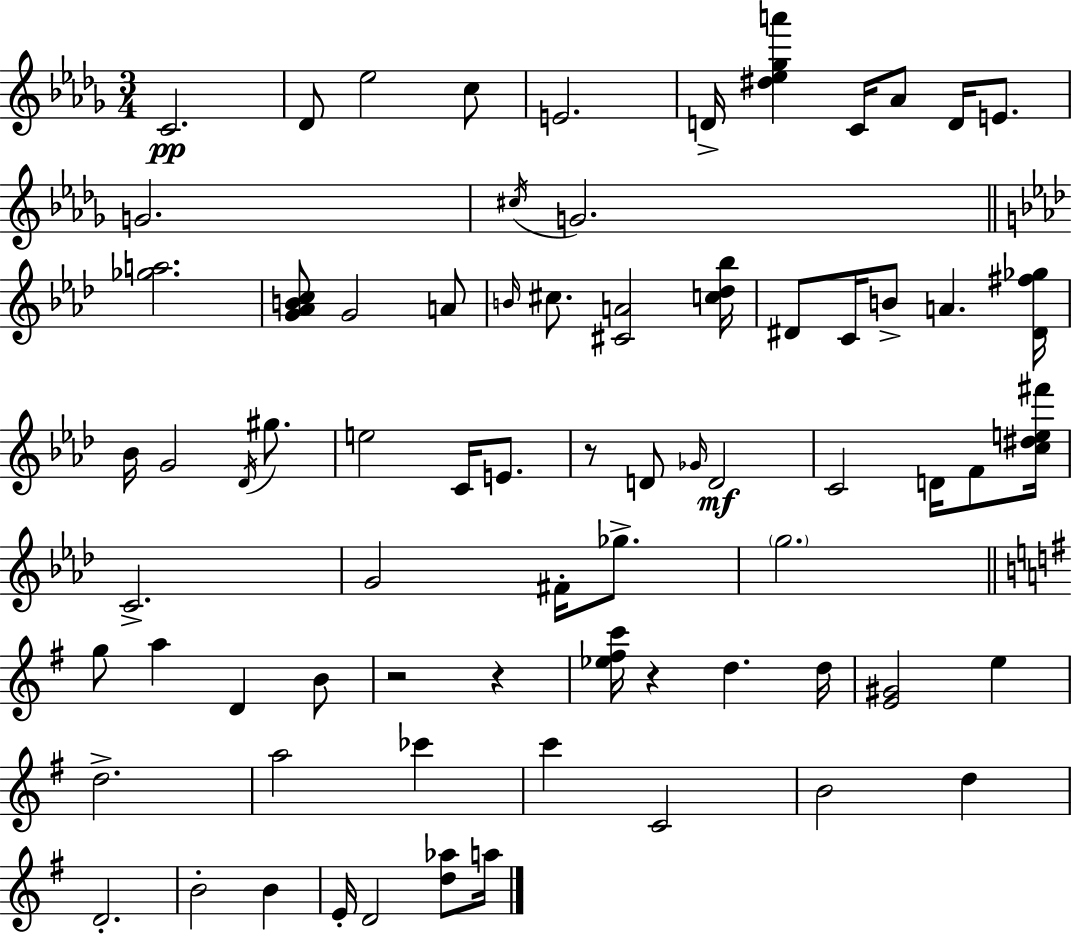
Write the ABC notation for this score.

X:1
T:
M:3/4
L:1/8
K:Bbm
!pp!C6 | D e4 c | =E6 | !accent!=D/2 [^deg=a']2 C/2 _A =D/2 =E3/2 |
=G6 | {/^c/2} =G6 ||
K:Ab
[_g=a]6 | [GA=Bc] G4 =A | {=B/2} ^c3/2 [^C=A]4 [=cd_b]/2 | ^D C/2 !accent!=B =A3 [^D^f_g]/2 |
B/2 G4 {/D/2} ^g3/2 | =e4 C/2 =E3/2 | z =D {_G/2} !mf!=D4 | C4 =D/2 F [c^d=e^f']/2 |
!accent!C6 | G4 .^F/2 !accent!_g3/2 | g6 ||
K:G
g a2 D2 B | z4 z2 | [_efc']/2 z2 d3 d/2 | [E^G]4 e2 |
!accent!d6 | a4 _c'2 | c'2 C4 | B4 d2 |
.D6 | .B4 B2 | .E/2 D4 [d_a] =a/2 |]